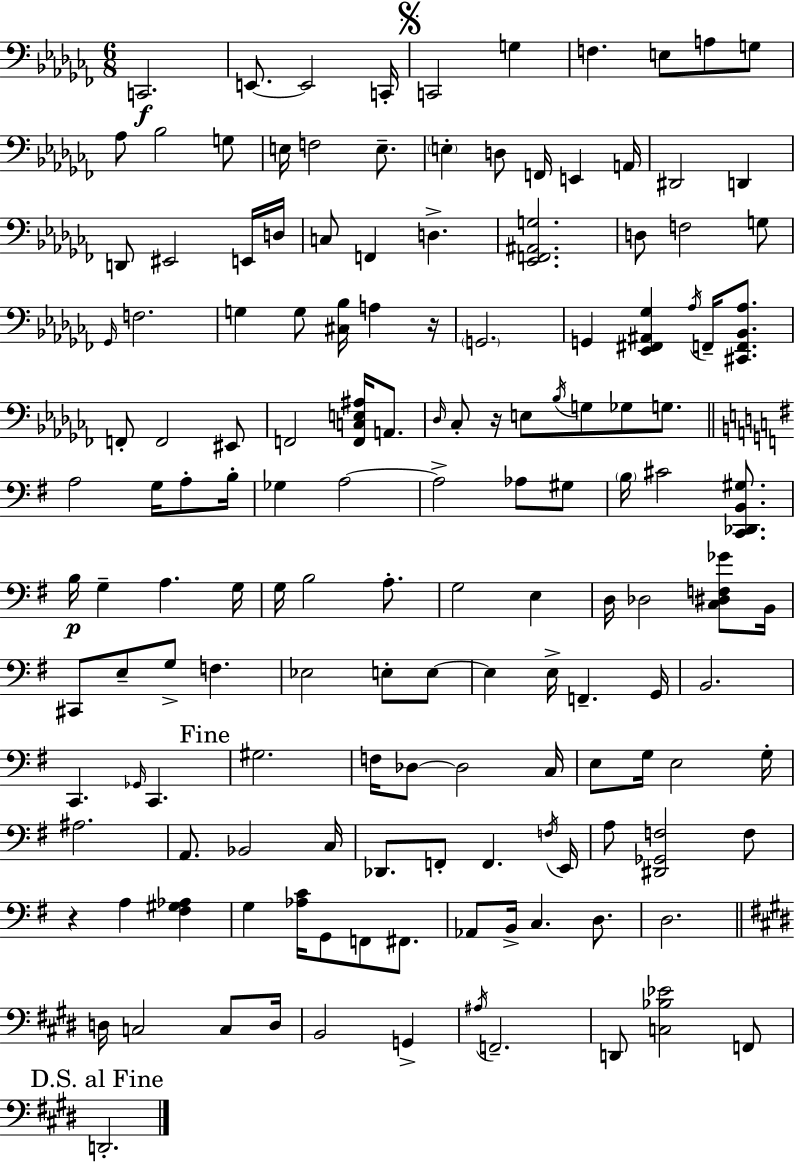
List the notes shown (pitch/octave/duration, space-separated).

C2/h. E2/e. E2/h C2/s C2/h G3/q F3/q. E3/e A3/e G3/e Ab3/e Bb3/h G3/e E3/s F3/h E3/e. E3/q D3/e F2/s E2/q A2/s D#2/h D2/q D2/e E#2/h E2/s D3/s C3/e F2/q D3/q. [Eb2,F2,A#2,G3]/h. D3/e F3/h G3/e {Gb2/s} F3/h. G3/q G3/e [C#3,Bb3]/s A3/q R/s G2/h. G2/q [Eb2,F#2,A#2,Gb3]/q {Ab3/s} F2/s [C#2,F2,Bb2,Ab3]/e. F2/e F2/h E#2/e F2/h [F2,C3,E3,A#3]/s A2/e. {Db3/s} Cb3/e R/s E3/e {Bb3/s} G3/e Gb3/e G3/e. A3/h G3/s A3/e B3/s Gb3/q A3/h A3/h Ab3/e G#3/e B3/s C#4/h [C2,Db2,B2,G#3]/e. B3/s G3/q A3/q. G3/s G3/s B3/h A3/e. G3/h E3/q D3/s Db3/h [C3,D#3,F3,Gb4]/e B2/s C#2/e E3/e G3/e F3/q. Eb3/h E3/e E3/e E3/q E3/s F2/q. G2/s B2/h. C2/q. {Gb2/s} C2/q. G#3/h. F3/s Db3/e Db3/h C3/s E3/e G3/s E3/h G3/s A#3/h. A2/e. Bb2/h C3/s Db2/e. F2/e F2/q. {F3/s} E2/s A3/e [D#2,Gb2,F3]/h F3/e R/q A3/q [F#3,G#3,Ab3]/q G3/q [Ab3,C4]/s G2/e F2/e F#2/e. Ab2/e B2/s C3/q. D3/e. D3/h. D3/s C3/h C3/e D3/s B2/h G2/q {A#3/s} F2/h. D2/e [C3,Bb3,Eb4]/h F2/e D2/h.